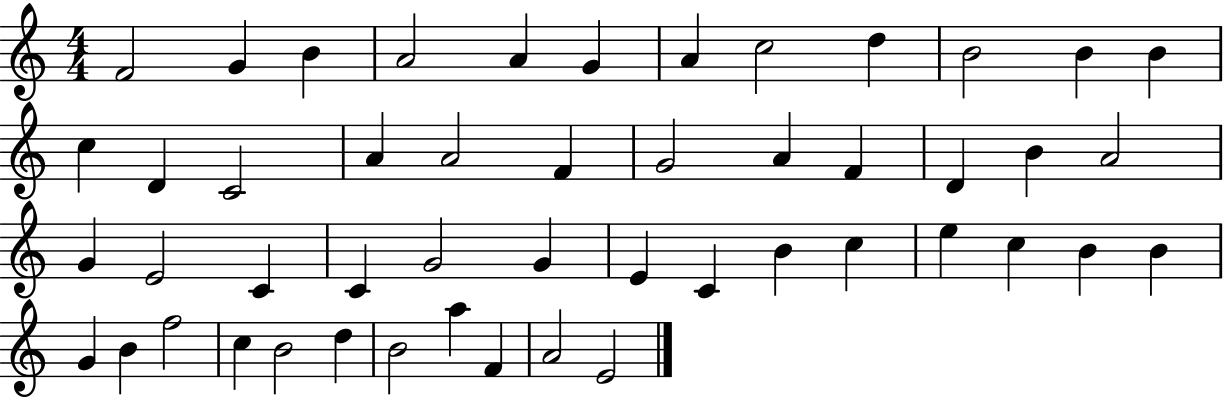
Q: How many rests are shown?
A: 0